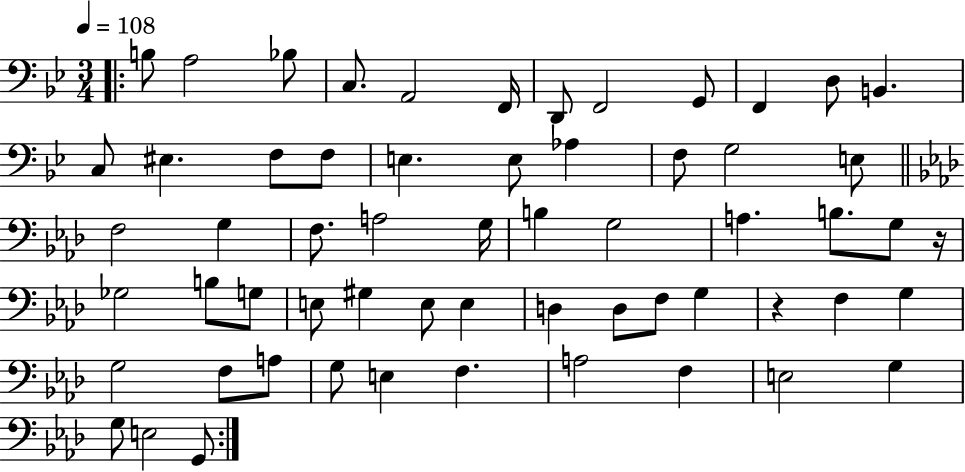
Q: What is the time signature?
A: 3/4